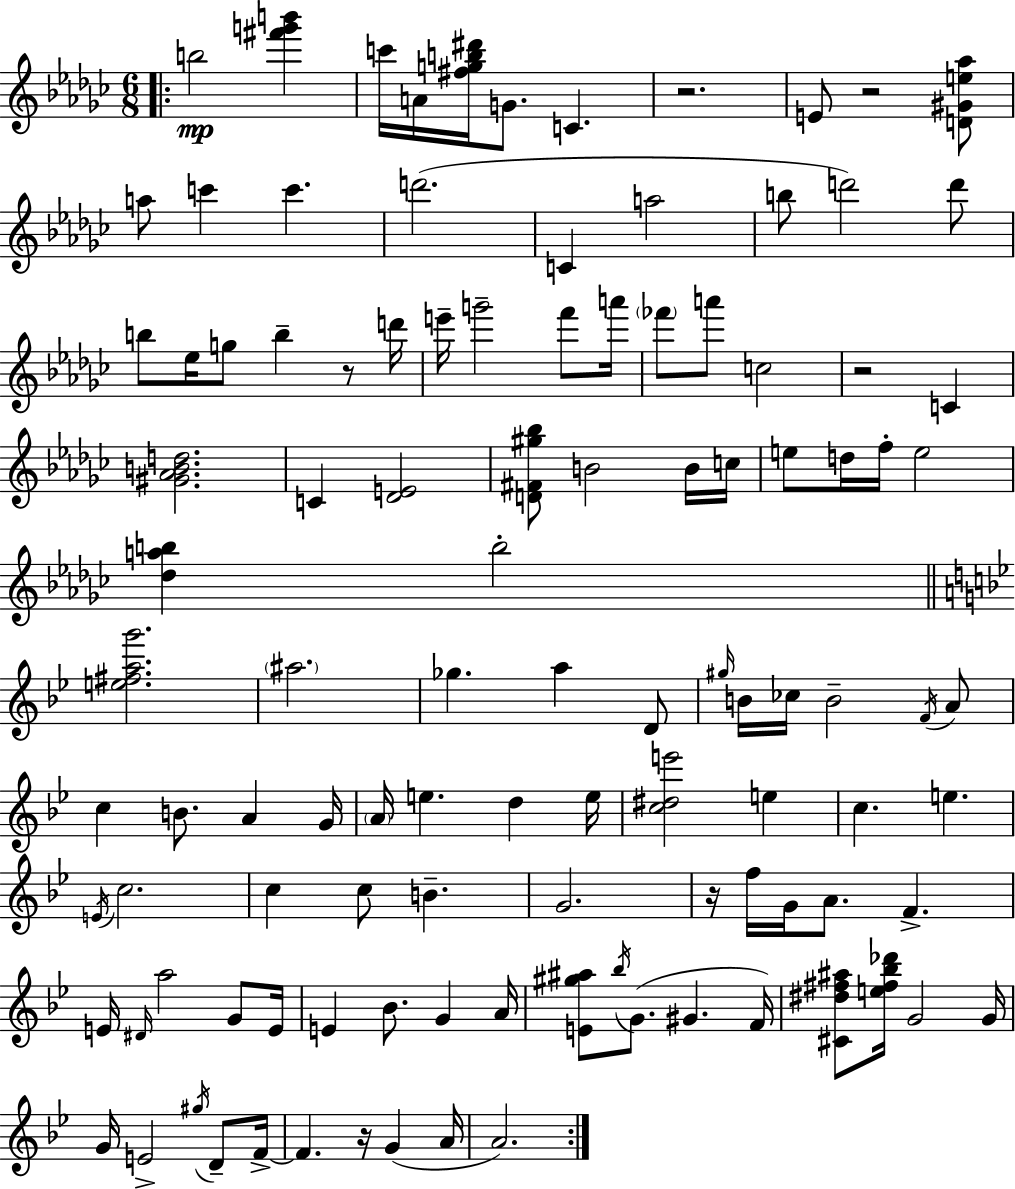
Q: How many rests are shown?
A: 6